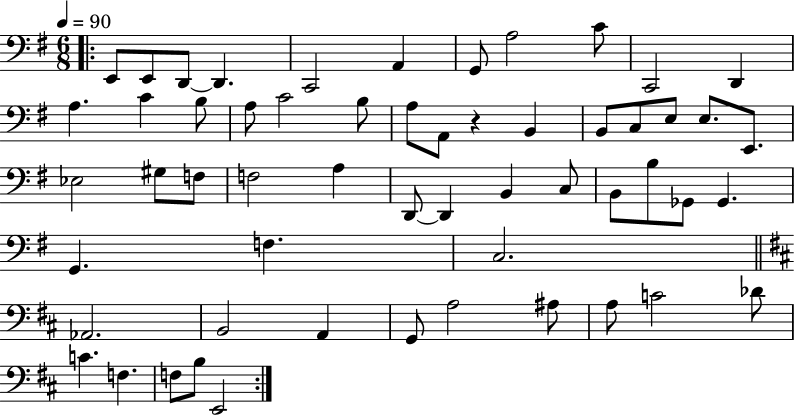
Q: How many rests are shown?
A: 1